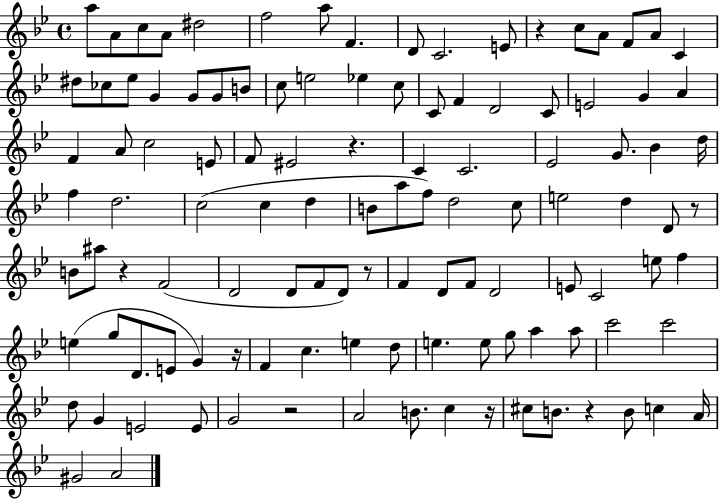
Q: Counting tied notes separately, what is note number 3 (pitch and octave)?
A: C5